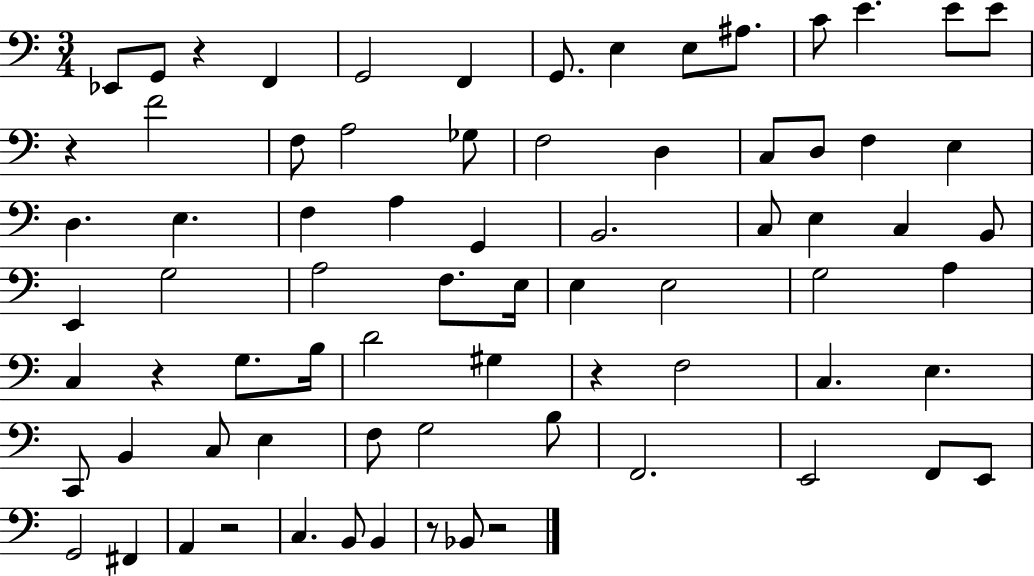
{
  \clef bass
  \numericTimeSignature
  \time 3/4
  \key c \major
  ees,8 g,8 r4 f,4 | g,2 f,4 | g,8. e4 e8 ais8. | c'8 e'4. e'8 e'8 | \break r4 f'2 | f8 a2 ges8 | f2 d4 | c8 d8 f4 e4 | \break d4. e4. | f4 a4 g,4 | b,2. | c8 e4 c4 b,8 | \break e,4 g2 | a2 f8. e16 | e4 e2 | g2 a4 | \break c4 r4 g8. b16 | d'2 gis4 | r4 f2 | c4. e4. | \break c,8 b,4 c8 e4 | f8 g2 b8 | f,2. | e,2 f,8 e,8 | \break g,2 fis,4 | a,4 r2 | c4. b,8 b,4 | r8 bes,8 r2 | \break \bar "|."
}